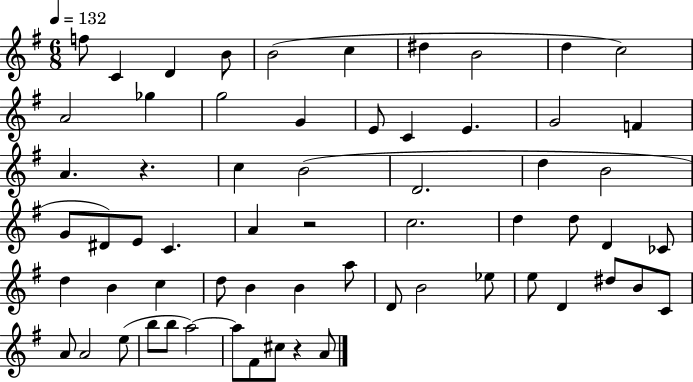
F5/e C4/q D4/q B4/e B4/h C5/q D#5/q B4/h D5/q C5/h A4/h Gb5/q G5/h G4/q E4/e C4/q E4/q. G4/h F4/q A4/q. R/q. C5/q B4/h D4/h. D5/q B4/h G4/e D#4/e E4/e C4/q. A4/q R/h C5/h. D5/q D5/e D4/q Cb4/e D5/q B4/q C5/q D5/e B4/q B4/q A5/e D4/e B4/h Eb5/e E5/e D4/q D#5/e B4/e C4/e A4/e A4/h E5/e B5/e B5/e A5/h A5/e F#4/e C#5/e R/q A4/e